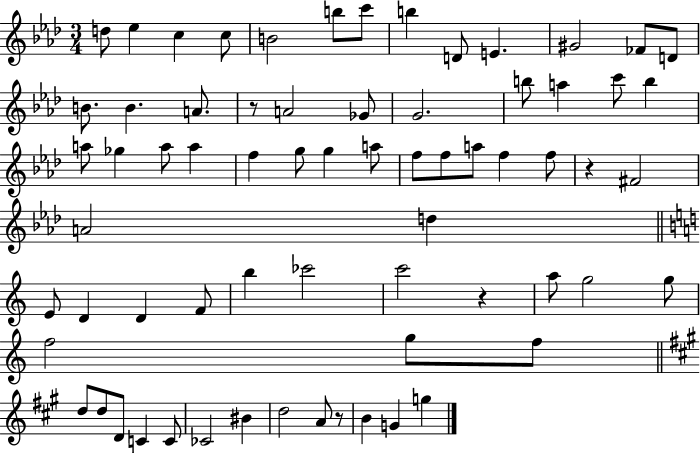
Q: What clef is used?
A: treble